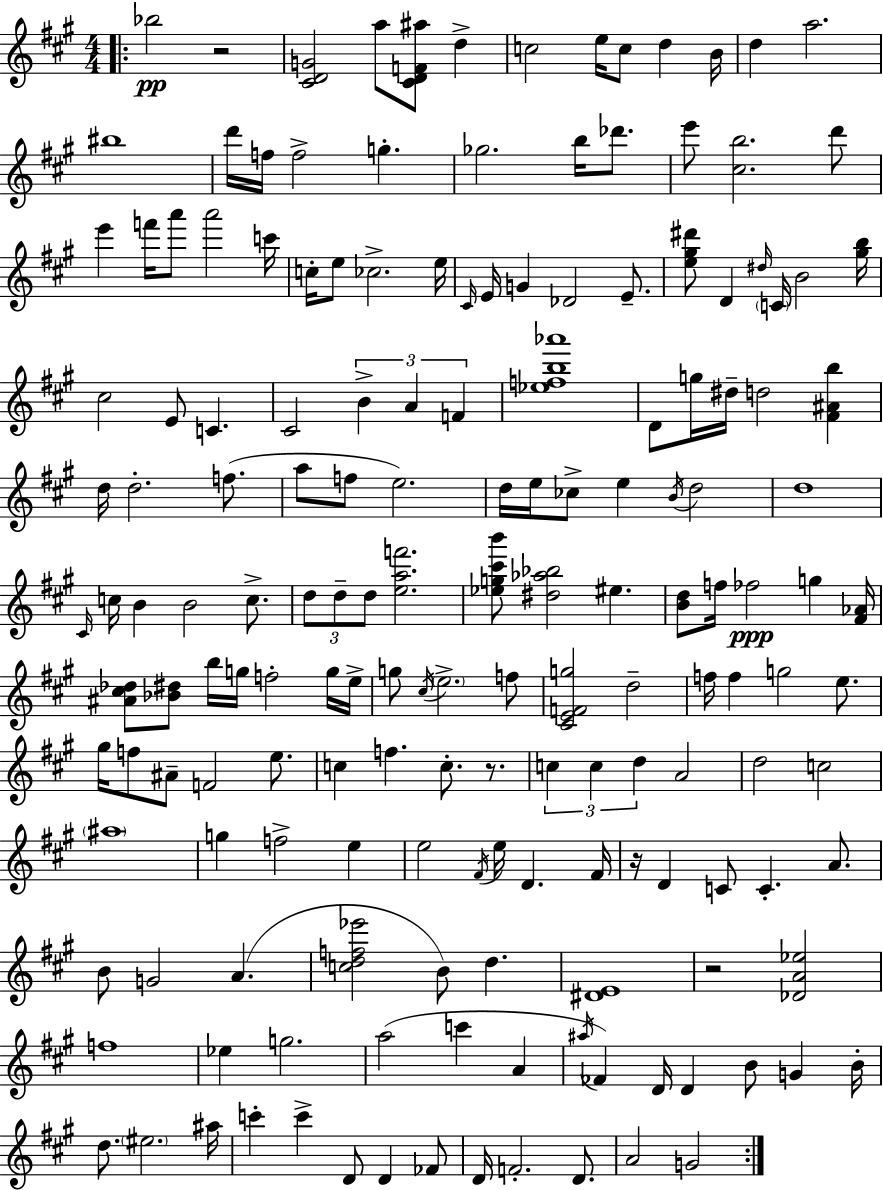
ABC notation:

X:1
T:
M:4/4
L:1/8
K:A
|: !pp!_b4 z4 | [CD=G]4 a [CD=F^a] !accent!d2 | =c4 e/2 =c d2 B/2 | d2 a6 |
^b8 | d'/2 =f/2 !accent!=f4 .=g3 | _g6 b/2 _d'3/2 | e' [cb]6 d' |
e'2 =f'/2 a' a'4 =c'/2 | .=c/2 e !accent!_c6 e/2 | {C/2} E/2 =G2 _D4 !tenuto!E3/2 | [eg^d'] =D2 {^d/2} =C/2 B4 [gb]/2 |
c4 E =C3 | C4 (3!accent!B2 A2 =F2 | [_e=fb_a']8 | D =g/2 !tenuto!^d/2 =d4 [F^Ab]2 |
d/2 .d6 (=f3/2 | a =f e6) | d/2 e/2 !accent!_c e2 {/B/2} d4 | d8 |
{C/2} =c/2 B2 B4 !accent!=c3/2 | (3d !tenuto!d d [ea=f']6 | [_e=gc'b'] [^d_a_b]4 ^e3 | [Bd] =f/2 !ppp!_f4 =g2 [^F_A]/2 |
[^Ac_d] [_B^d] =b/2 =g/2 .=f4 =g/2 !accent!e/2 | =g {/c/2} !accent!e6 =f | [CE=F=g]4 !tenuto!d4 | =f/2 =f2 =g4 e3/2 |
g/2 =f !tenuto!^A =F4 e3/2 | =c2 =f3 .=c3/2 z3/2 | (3=c2 =c2 d2 A4 | d4 =c4 |
^a8 | =g2 !accent!=f4 e2 | e4 {/F/2} e/2 D3 F/2 | z/2 D2 =C .=C3 A3/2 |
B =G4 (A3 | [=cd=f_e']4 B) d3 | [^DE]8 | z4 [_DA_e]4 |
=f8 | _e2 =g6 | (a4 =c'2 A2 | {/^a/2} _F2) D/2 D2 B =G2 .B/2 |
d3/2 ^e6 ^a/2 | .=c'2 !accent!=c'2 D D2 _F | D/2 .=F6 D3/2 | A4 =G4 :|